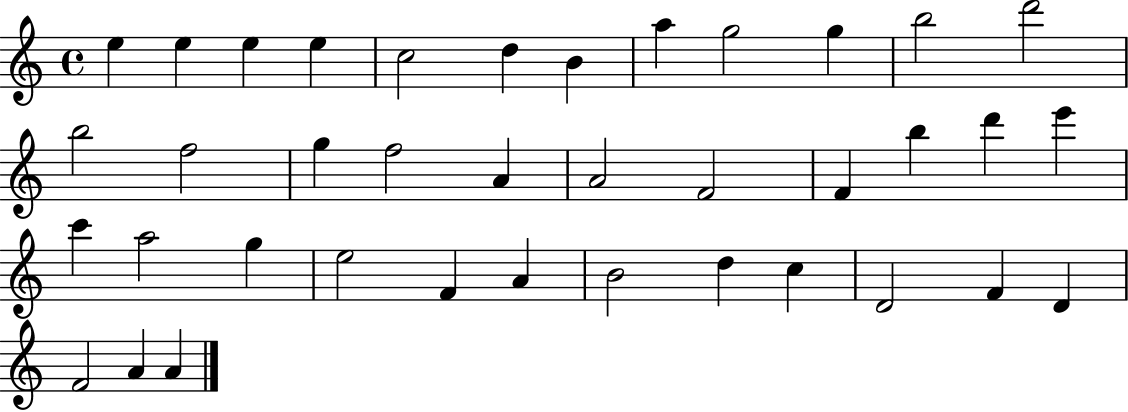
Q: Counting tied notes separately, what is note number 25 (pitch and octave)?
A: A5